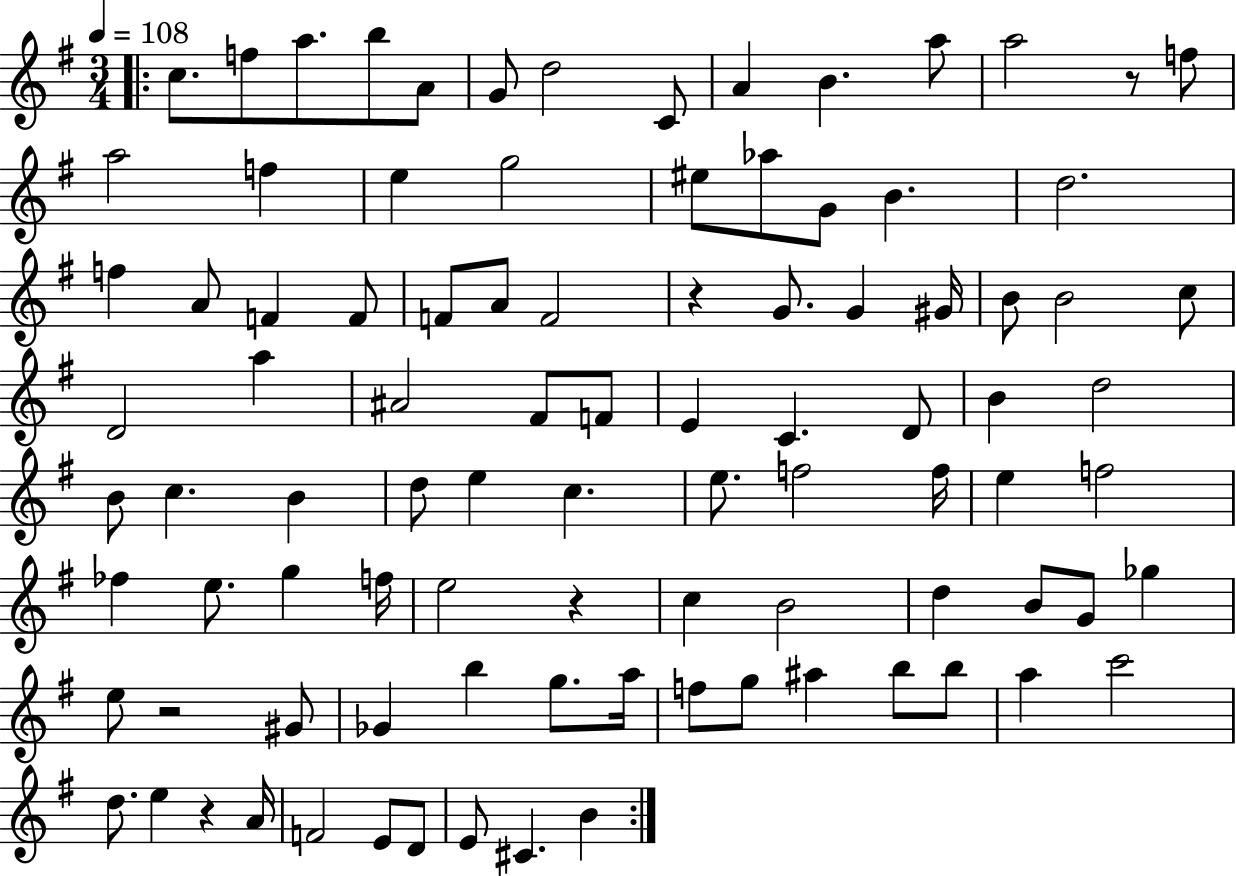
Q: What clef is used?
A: treble